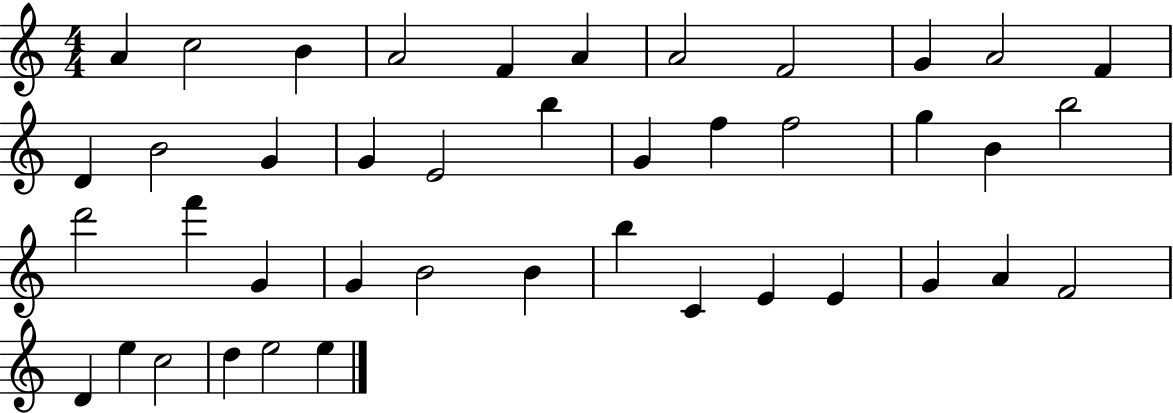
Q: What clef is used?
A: treble